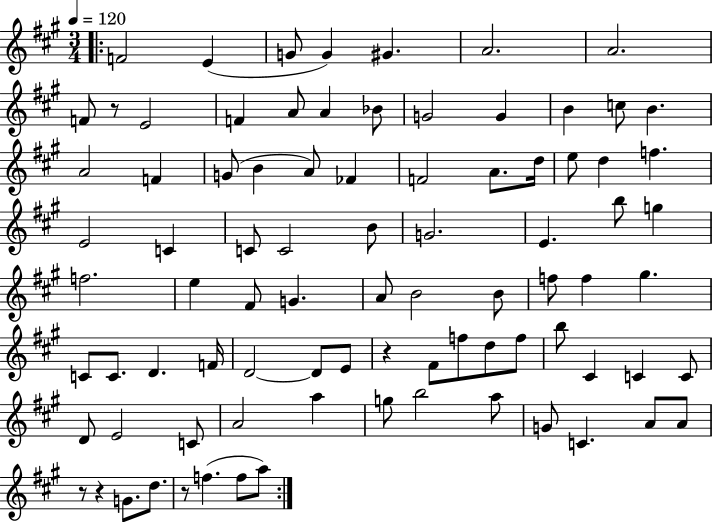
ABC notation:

X:1
T:
M:3/4
L:1/8
Q:1/4=120
K:A
|: =F4 (E2 | =G =G2) ^G3 | A6 | A6 |
=F z E4 | =F2 A A2 _B | =G4 =G2 | B2 =c B3 |
A4 =F2 | (=G B2 A) _F2 | =F4 A3/2 d/2 | e d2 =f3 |
E4 =C2 | =C =C4 B | =G6 | E3 b =g2 |
=f6 | e2 F =G3 | A B4 B | =f =f2 g3 |
=C =C3/2 D3 =F/2 | D4- D E | z2 F =f d =f | b C2 =C2 =C |
D E4 =C | A4 a2 | =g b4 a | =G =C3 A A |
z z2 =G3/2 d3/2 | z (=f3 =f a) :|